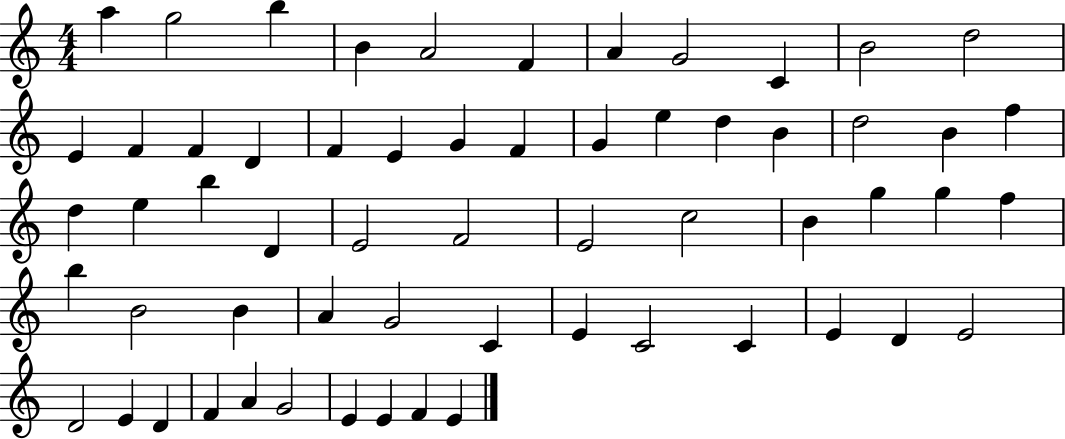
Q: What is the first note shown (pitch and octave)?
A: A5